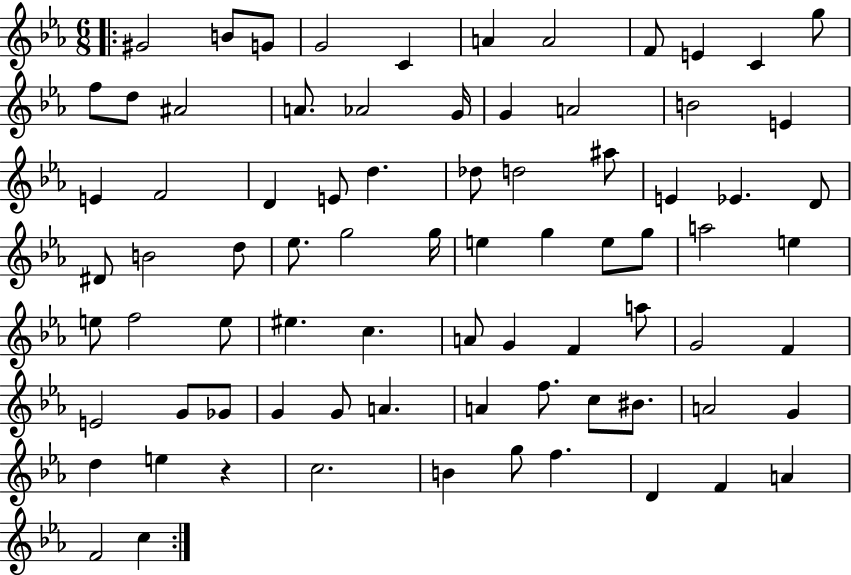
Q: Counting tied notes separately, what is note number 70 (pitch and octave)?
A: C5